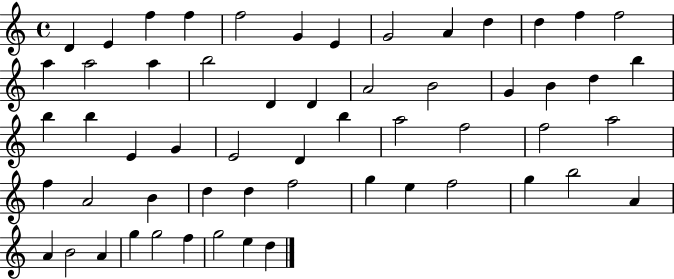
X:1
T:
M:C
L:1/8
K:C
D2 E2 f2 f2 | f4 G2 E2 | G4 A2 d2 | d2 f2 f4 |
a2 a4 a2 | b4 D2 D2 | A4 B4 | G2 B2 d2 b2 |
b2 b2 E2 G2 | E4 D2 b2 | a4 f4 | f4 a4 |
f2 A4 B2 | d2 d2 f4 | g2 e2 f4 | g2 b4 A2 |
A2 B4 A2 | g2 g4 f2 | g4 e2 d2 |]